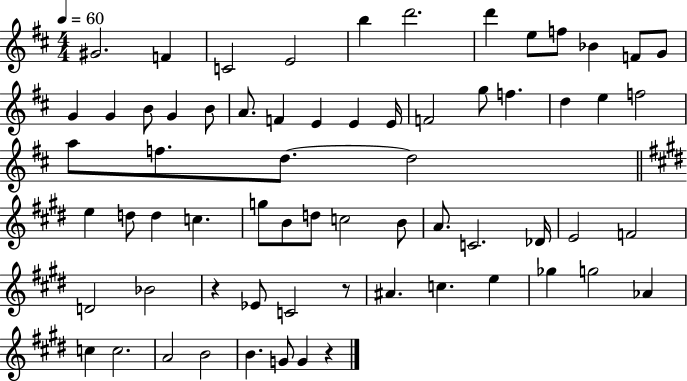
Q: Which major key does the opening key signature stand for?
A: D major